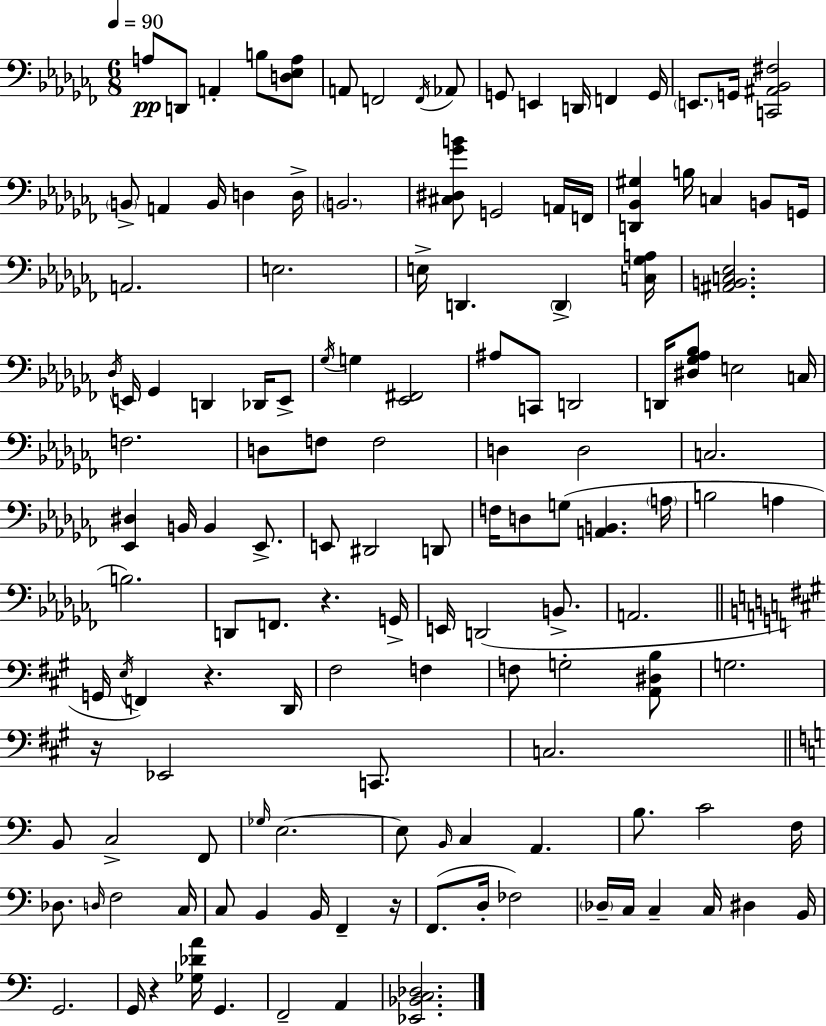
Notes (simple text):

A3/e D2/e A2/q B3/e [D3,Eb3,A3]/e A2/e F2/h {F2/s} Ab2/e G2/e E2/q D2/s F2/q G2/s E2/e. G2/s [C2,A#2,Bb2,F#3]/h B2/e A2/q B2/s D3/q D3/s B2/h. [C#3,D#3,Gb4,B4]/e G2/h A2/s F2/s [D2,Bb2,G#3]/q B3/s C3/q B2/e G2/s A2/h. E3/h. E3/s D2/q. D2/q [C3,Gb3,A3]/s [A#2,B2,C3,Eb3]/h. {Db3/s} E2/s Gb2/q D2/q Db2/s E2/e {Gb3/s} G3/q [Eb2,F#2]/h A#3/e C2/e D2/h D2/s [D#3,Gb3,Ab3,Bb3]/e E3/h C3/s F3/h. D3/e F3/e F3/h D3/q D3/h C3/h. [Eb2,D#3]/q B2/s B2/q Eb2/e. E2/e D#2/h D2/e F3/s D3/e G3/e [A2,B2]/q. A3/s B3/h A3/q B3/h. D2/e F2/e. R/q. G2/s E2/s D2/h B2/e. A2/h. G2/s {E3/s} F2/q R/q. D2/s F#3/h F3/q F3/e G3/h [A2,D#3,B3]/e G3/h. R/s Eb2/h C2/e. C3/h. B2/e C3/h F2/e {Gb3/s} E3/h. E3/e {B2/s} C3/q A2/q. B3/e. C4/h F3/s Db3/e. {D3/s} F3/h C3/s C3/e B2/q B2/s F2/q R/s F2/e. D3/s Fb3/h Db3/s C3/s C3/q C3/s D#3/q B2/s G2/h. G2/s R/q [Gb3,Db4,A4]/s G2/q. F2/h A2/q [Eb2,Bb2,C3,Db3]/h.